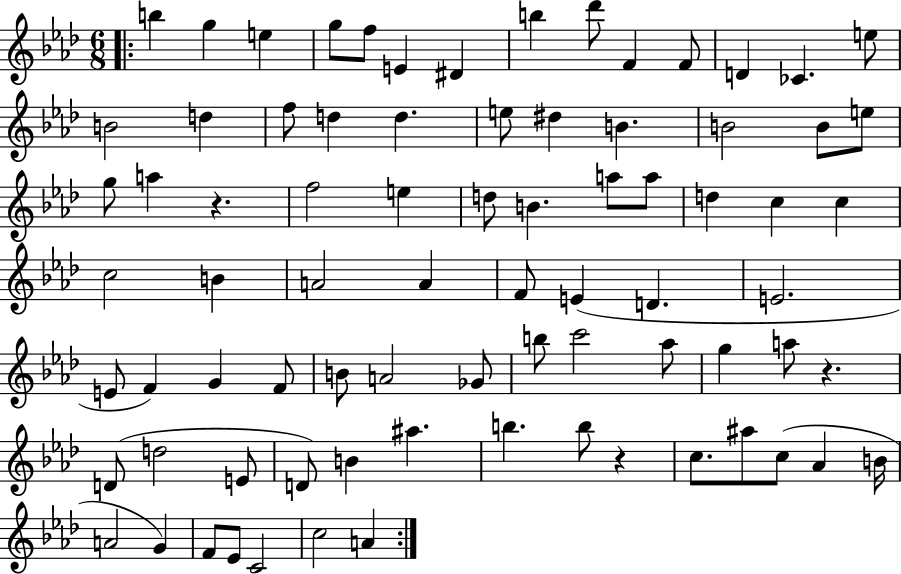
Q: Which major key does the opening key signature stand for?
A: Ab major